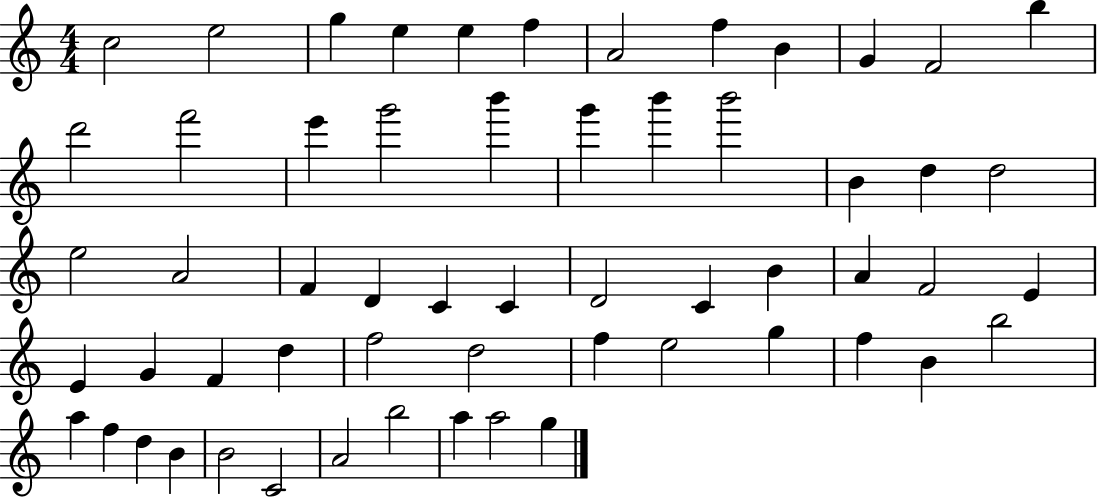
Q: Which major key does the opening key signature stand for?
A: C major